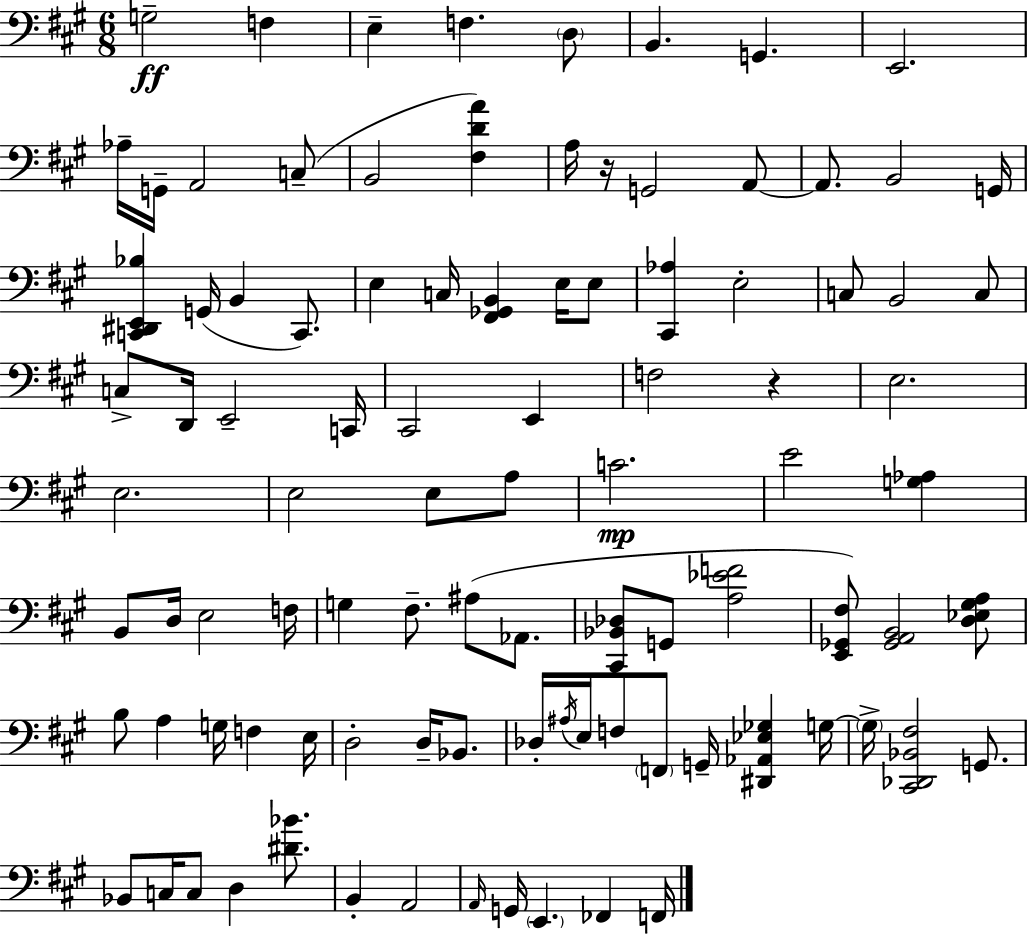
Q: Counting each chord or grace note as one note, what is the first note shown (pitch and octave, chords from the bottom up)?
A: G3